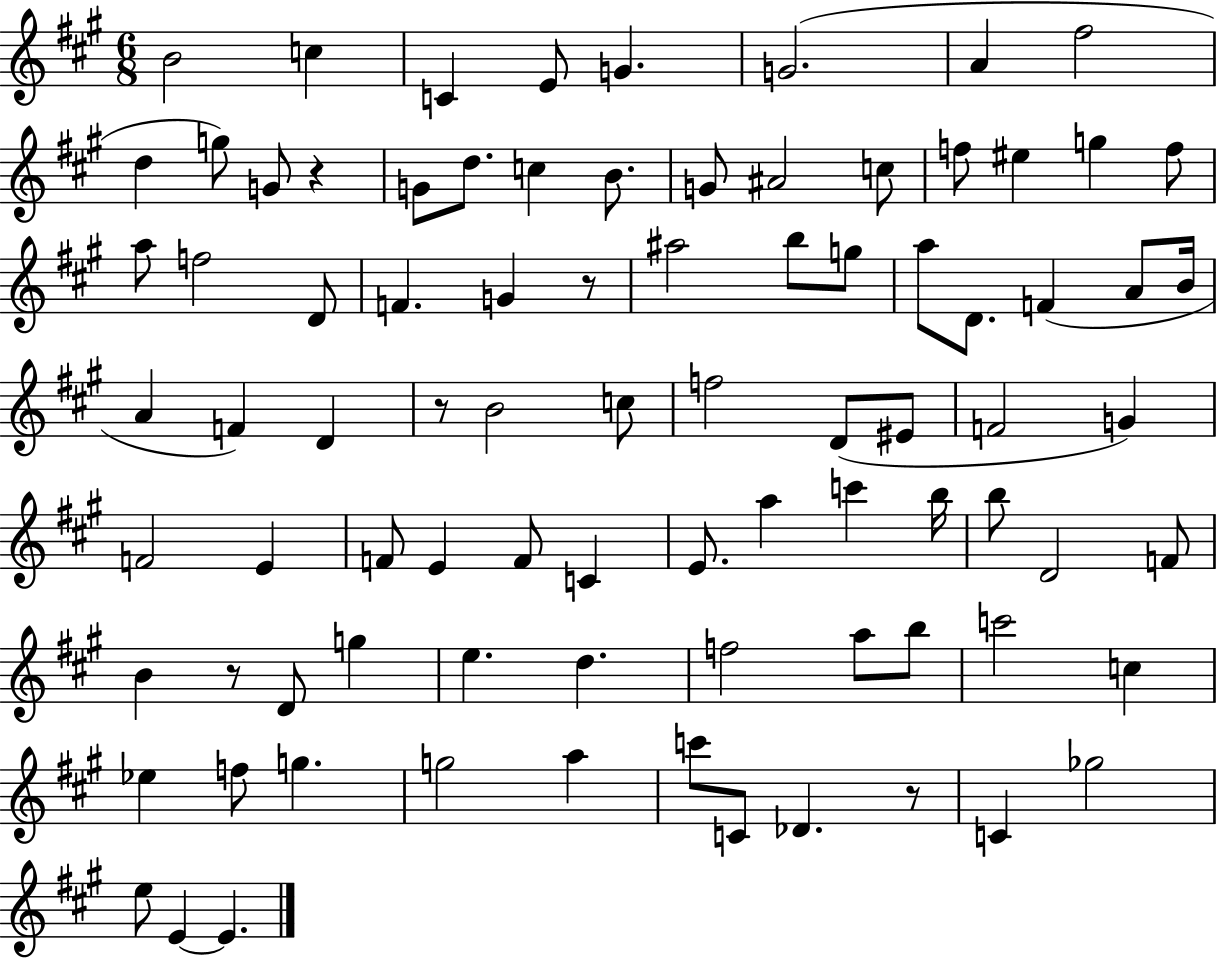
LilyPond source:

{
  \clef treble
  \numericTimeSignature
  \time 6/8
  \key a \major
  b'2 c''4 | c'4 e'8 g'4. | g'2.( | a'4 fis''2 | \break d''4 g''8) g'8 r4 | g'8 d''8. c''4 b'8. | g'8 ais'2 c''8 | f''8 eis''4 g''4 f''8 | \break a''8 f''2 d'8 | f'4. g'4 r8 | ais''2 b''8 g''8 | a''8 d'8. f'4( a'8 b'16 | \break a'4 f'4) d'4 | r8 b'2 c''8 | f''2 d'8( eis'8 | f'2 g'4) | \break f'2 e'4 | f'8 e'4 f'8 c'4 | e'8. a''4 c'''4 b''16 | b''8 d'2 f'8 | \break b'4 r8 d'8 g''4 | e''4. d''4. | f''2 a''8 b''8 | c'''2 c''4 | \break ees''4 f''8 g''4. | g''2 a''4 | c'''8 c'8 des'4. r8 | c'4 ges''2 | \break e''8 e'4~ e'4. | \bar "|."
}